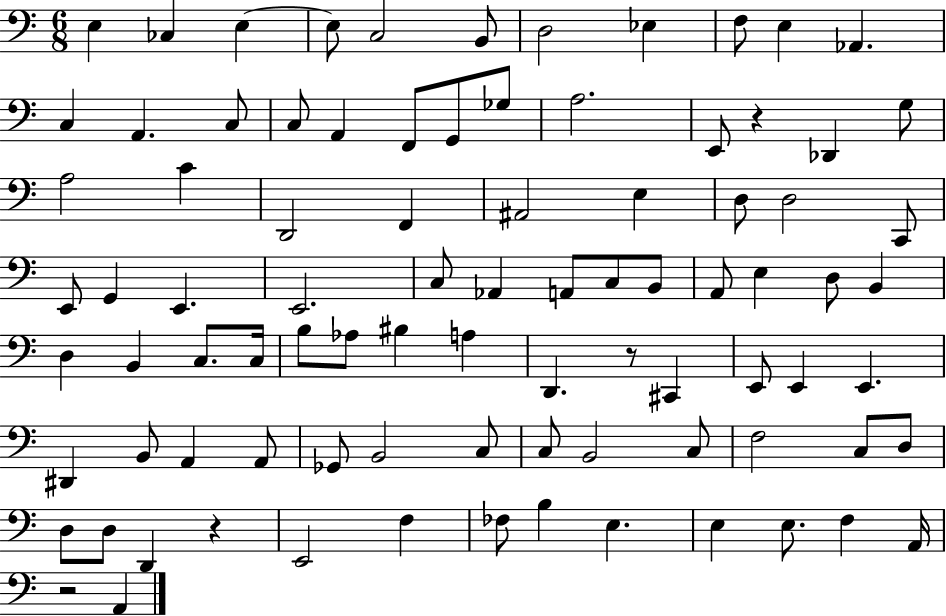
{
  \clef bass
  \numericTimeSignature
  \time 6/8
  \key c \major
  e4 ces4 e4~ | e8 c2 b,8 | d2 ees4 | f8 e4 aes,4. | \break c4 a,4. c8 | c8 a,4 f,8 g,8 ges8 | a2. | e,8 r4 des,4 g8 | \break a2 c'4 | d,2 f,4 | ais,2 e4 | d8 d2 c,8 | \break e,8 g,4 e,4. | e,2. | c8 aes,4 a,8 c8 b,8 | a,8 e4 d8 b,4 | \break d4 b,4 c8. c16 | b8 aes8 bis4 a4 | d,4. r8 cis,4 | e,8 e,4 e,4. | \break dis,4 b,8 a,4 a,8 | ges,8 b,2 c8 | c8 b,2 c8 | f2 c8 d8 | \break d8 d8 d,4 r4 | e,2 f4 | fes8 b4 e4. | e4 e8. f4 a,16 | \break r2 a,4 | \bar "|."
}